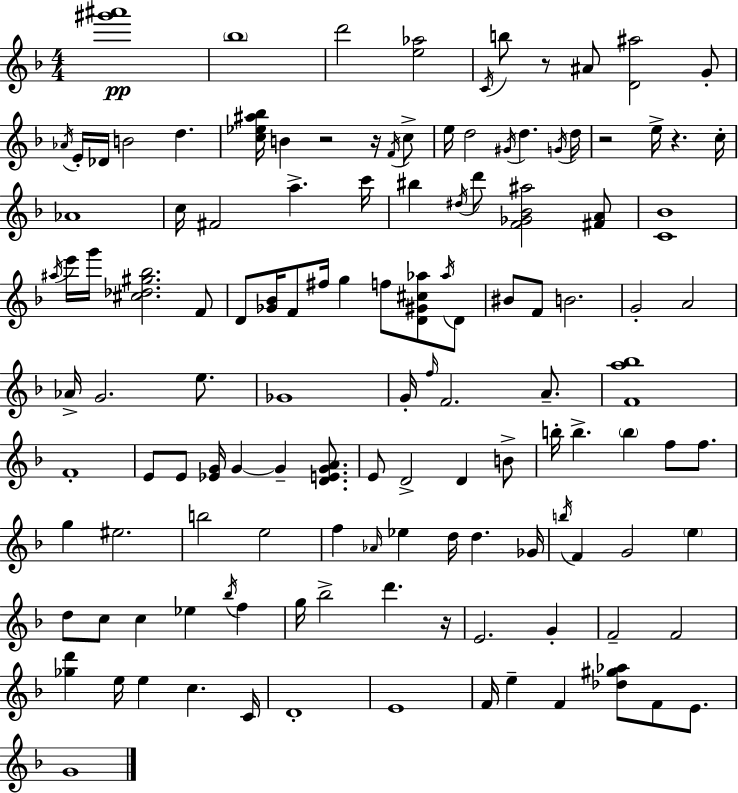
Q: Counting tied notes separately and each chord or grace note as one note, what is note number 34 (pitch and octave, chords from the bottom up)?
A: D6